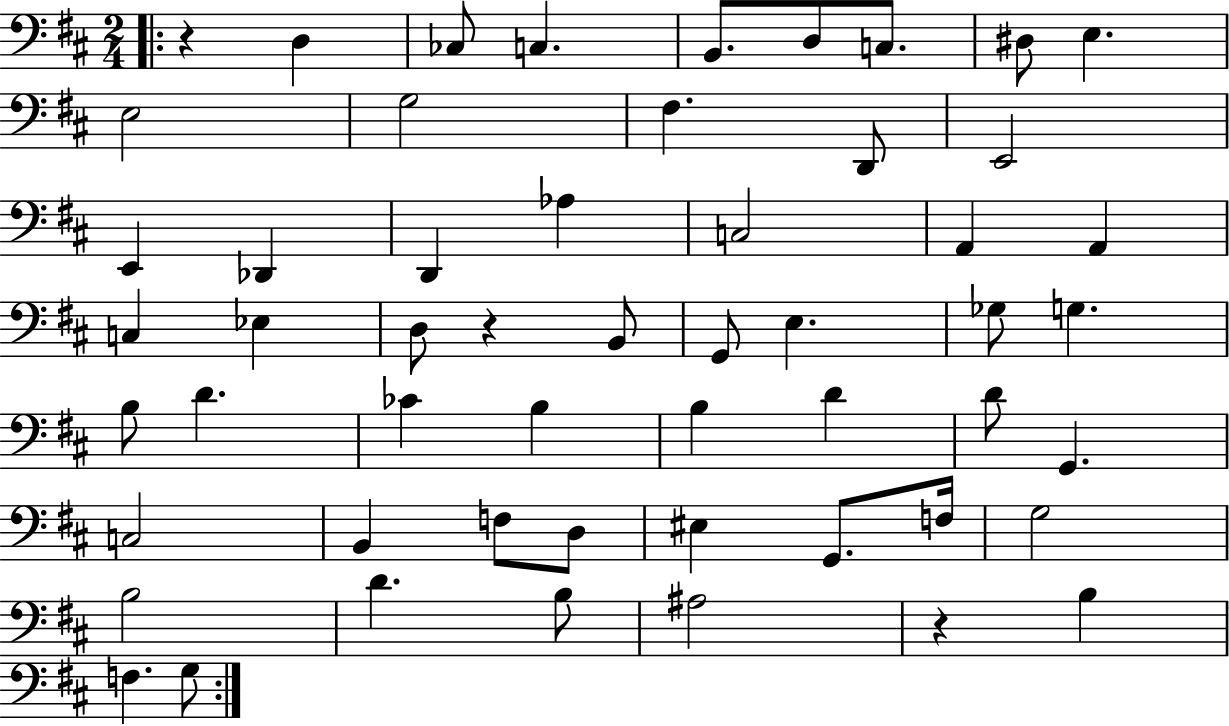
X:1
T:
M:2/4
L:1/8
K:D clef=bass
|: z2 D,2 | _C, =C,3 | B,,3/2 D, =C,3/2 | ^D, E,3 |
E,4 | G,4 | F,3 D,, | E,,4 |
E,,2 _D,,2 | D,,2 _A,2 | =C,4 | A,,2 A,,2 |
=C,2 _E,2 | D, z2 B,, | G,, E,3 | _G, =G,3 |
B, D3 | _C2 B,2 | B,2 D2 | D G,,3 |
=C,4 | B,,2 =F, D, | ^E,2 G,,3/2 =F,/2 | G,4 |
B,4 | D3 B, | ^A,4 | z2 B,2 |
=F,3 G, :|